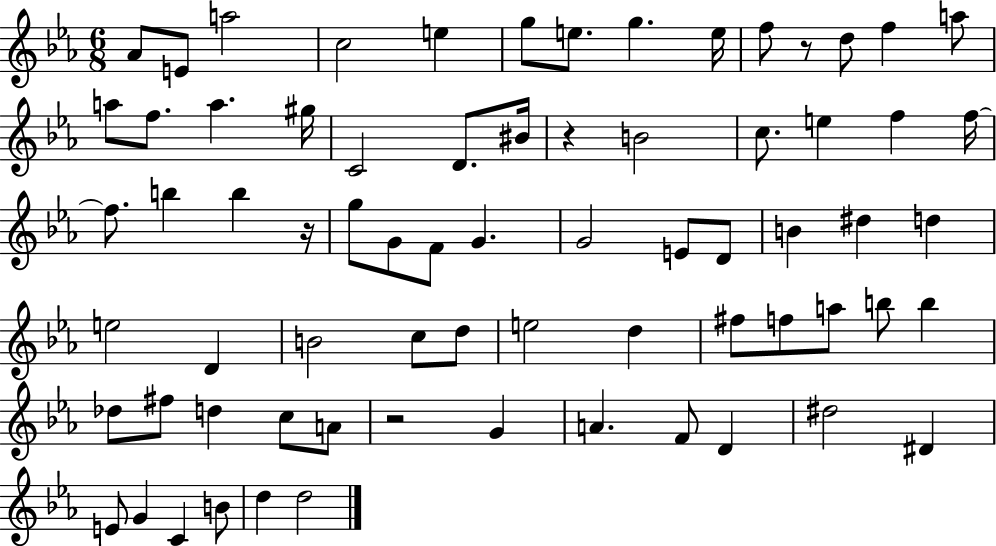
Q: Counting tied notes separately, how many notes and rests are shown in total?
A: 71